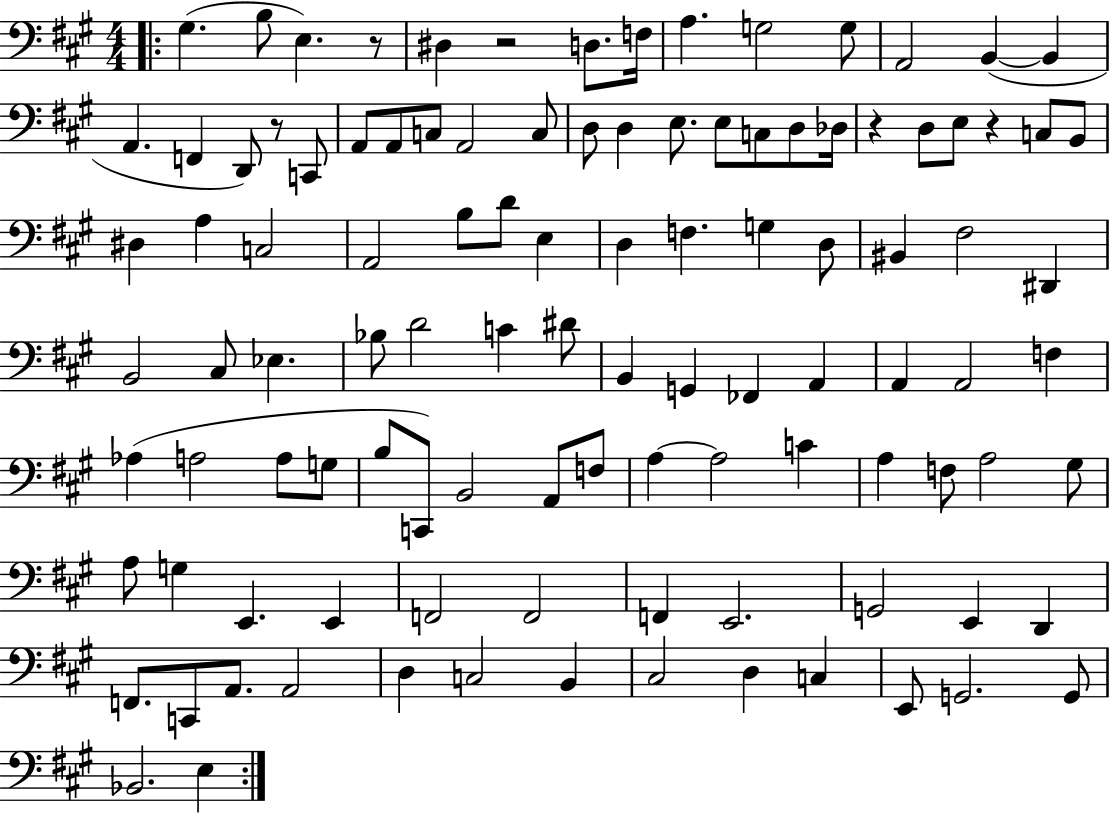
X:1
T:
M:4/4
L:1/8
K:A clef=bass
|: (G,3 B, E,3) z | ^D,2 z4 =D,3/2 =F,/2 | A,3 =G,4 =G, | A,,4 (B,,2- B,,2 |
A,,3 =F,,2 D,,) z =C,, | A,, A,, =C, A,,4 =C, | D, D,2 E,3/2 E, =C, D, _D,/2 | z2 D, E, z2 =C, B,, |
^D,2 A,2 =C,4 | A,,4 B, D E,2 | D,2 =F,3 =G,2 D, | ^B,,2 F,4 ^D,,2 |
B,,4 C, _E,3 | _B, D4 =C2 ^D | B,,2 =G,,2 _F,,2 A,,2 | A,,2 A,,4 =F,2 |
(_A,2 =A,4 =A, =G, | B, =C,,) B,,4 A,, =F, | A,2- A,4 =C2 | A,2 =F, A,4 G, |
A, =G,2 E,,3 E,,2 | =F,,4 =F,,4 | =F,,2 E,,6 | =G,,4 E,,2 D,,2 |
=F,,3/2 =C,, A,,3/2 A,,4 | D,2 =C,4 B,,2 | C,4 D,2 =C,2 | E,, =G,,6 =G,, |
_B,,6 E,2 :|